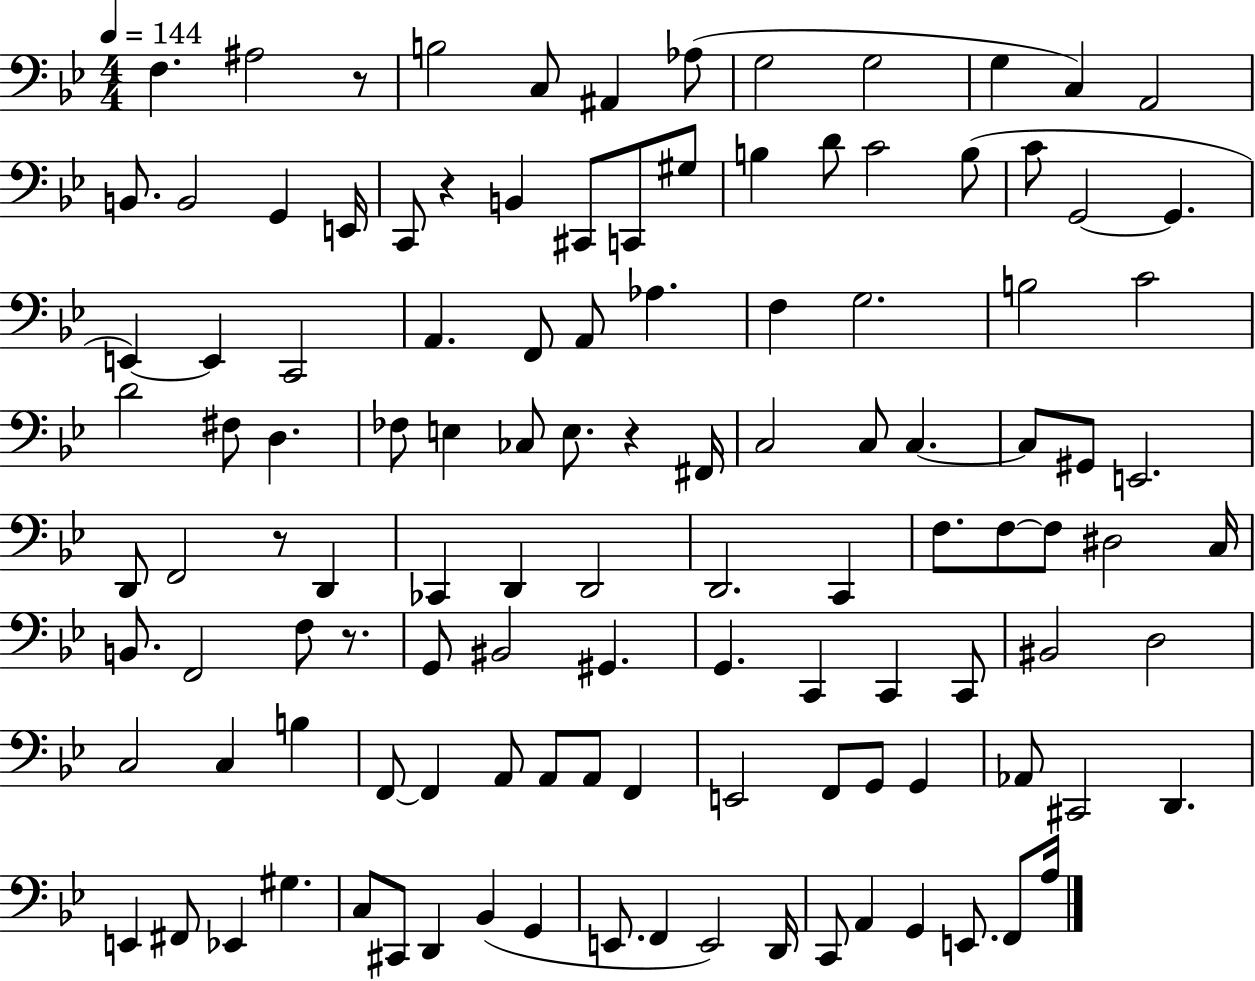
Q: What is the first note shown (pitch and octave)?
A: F3